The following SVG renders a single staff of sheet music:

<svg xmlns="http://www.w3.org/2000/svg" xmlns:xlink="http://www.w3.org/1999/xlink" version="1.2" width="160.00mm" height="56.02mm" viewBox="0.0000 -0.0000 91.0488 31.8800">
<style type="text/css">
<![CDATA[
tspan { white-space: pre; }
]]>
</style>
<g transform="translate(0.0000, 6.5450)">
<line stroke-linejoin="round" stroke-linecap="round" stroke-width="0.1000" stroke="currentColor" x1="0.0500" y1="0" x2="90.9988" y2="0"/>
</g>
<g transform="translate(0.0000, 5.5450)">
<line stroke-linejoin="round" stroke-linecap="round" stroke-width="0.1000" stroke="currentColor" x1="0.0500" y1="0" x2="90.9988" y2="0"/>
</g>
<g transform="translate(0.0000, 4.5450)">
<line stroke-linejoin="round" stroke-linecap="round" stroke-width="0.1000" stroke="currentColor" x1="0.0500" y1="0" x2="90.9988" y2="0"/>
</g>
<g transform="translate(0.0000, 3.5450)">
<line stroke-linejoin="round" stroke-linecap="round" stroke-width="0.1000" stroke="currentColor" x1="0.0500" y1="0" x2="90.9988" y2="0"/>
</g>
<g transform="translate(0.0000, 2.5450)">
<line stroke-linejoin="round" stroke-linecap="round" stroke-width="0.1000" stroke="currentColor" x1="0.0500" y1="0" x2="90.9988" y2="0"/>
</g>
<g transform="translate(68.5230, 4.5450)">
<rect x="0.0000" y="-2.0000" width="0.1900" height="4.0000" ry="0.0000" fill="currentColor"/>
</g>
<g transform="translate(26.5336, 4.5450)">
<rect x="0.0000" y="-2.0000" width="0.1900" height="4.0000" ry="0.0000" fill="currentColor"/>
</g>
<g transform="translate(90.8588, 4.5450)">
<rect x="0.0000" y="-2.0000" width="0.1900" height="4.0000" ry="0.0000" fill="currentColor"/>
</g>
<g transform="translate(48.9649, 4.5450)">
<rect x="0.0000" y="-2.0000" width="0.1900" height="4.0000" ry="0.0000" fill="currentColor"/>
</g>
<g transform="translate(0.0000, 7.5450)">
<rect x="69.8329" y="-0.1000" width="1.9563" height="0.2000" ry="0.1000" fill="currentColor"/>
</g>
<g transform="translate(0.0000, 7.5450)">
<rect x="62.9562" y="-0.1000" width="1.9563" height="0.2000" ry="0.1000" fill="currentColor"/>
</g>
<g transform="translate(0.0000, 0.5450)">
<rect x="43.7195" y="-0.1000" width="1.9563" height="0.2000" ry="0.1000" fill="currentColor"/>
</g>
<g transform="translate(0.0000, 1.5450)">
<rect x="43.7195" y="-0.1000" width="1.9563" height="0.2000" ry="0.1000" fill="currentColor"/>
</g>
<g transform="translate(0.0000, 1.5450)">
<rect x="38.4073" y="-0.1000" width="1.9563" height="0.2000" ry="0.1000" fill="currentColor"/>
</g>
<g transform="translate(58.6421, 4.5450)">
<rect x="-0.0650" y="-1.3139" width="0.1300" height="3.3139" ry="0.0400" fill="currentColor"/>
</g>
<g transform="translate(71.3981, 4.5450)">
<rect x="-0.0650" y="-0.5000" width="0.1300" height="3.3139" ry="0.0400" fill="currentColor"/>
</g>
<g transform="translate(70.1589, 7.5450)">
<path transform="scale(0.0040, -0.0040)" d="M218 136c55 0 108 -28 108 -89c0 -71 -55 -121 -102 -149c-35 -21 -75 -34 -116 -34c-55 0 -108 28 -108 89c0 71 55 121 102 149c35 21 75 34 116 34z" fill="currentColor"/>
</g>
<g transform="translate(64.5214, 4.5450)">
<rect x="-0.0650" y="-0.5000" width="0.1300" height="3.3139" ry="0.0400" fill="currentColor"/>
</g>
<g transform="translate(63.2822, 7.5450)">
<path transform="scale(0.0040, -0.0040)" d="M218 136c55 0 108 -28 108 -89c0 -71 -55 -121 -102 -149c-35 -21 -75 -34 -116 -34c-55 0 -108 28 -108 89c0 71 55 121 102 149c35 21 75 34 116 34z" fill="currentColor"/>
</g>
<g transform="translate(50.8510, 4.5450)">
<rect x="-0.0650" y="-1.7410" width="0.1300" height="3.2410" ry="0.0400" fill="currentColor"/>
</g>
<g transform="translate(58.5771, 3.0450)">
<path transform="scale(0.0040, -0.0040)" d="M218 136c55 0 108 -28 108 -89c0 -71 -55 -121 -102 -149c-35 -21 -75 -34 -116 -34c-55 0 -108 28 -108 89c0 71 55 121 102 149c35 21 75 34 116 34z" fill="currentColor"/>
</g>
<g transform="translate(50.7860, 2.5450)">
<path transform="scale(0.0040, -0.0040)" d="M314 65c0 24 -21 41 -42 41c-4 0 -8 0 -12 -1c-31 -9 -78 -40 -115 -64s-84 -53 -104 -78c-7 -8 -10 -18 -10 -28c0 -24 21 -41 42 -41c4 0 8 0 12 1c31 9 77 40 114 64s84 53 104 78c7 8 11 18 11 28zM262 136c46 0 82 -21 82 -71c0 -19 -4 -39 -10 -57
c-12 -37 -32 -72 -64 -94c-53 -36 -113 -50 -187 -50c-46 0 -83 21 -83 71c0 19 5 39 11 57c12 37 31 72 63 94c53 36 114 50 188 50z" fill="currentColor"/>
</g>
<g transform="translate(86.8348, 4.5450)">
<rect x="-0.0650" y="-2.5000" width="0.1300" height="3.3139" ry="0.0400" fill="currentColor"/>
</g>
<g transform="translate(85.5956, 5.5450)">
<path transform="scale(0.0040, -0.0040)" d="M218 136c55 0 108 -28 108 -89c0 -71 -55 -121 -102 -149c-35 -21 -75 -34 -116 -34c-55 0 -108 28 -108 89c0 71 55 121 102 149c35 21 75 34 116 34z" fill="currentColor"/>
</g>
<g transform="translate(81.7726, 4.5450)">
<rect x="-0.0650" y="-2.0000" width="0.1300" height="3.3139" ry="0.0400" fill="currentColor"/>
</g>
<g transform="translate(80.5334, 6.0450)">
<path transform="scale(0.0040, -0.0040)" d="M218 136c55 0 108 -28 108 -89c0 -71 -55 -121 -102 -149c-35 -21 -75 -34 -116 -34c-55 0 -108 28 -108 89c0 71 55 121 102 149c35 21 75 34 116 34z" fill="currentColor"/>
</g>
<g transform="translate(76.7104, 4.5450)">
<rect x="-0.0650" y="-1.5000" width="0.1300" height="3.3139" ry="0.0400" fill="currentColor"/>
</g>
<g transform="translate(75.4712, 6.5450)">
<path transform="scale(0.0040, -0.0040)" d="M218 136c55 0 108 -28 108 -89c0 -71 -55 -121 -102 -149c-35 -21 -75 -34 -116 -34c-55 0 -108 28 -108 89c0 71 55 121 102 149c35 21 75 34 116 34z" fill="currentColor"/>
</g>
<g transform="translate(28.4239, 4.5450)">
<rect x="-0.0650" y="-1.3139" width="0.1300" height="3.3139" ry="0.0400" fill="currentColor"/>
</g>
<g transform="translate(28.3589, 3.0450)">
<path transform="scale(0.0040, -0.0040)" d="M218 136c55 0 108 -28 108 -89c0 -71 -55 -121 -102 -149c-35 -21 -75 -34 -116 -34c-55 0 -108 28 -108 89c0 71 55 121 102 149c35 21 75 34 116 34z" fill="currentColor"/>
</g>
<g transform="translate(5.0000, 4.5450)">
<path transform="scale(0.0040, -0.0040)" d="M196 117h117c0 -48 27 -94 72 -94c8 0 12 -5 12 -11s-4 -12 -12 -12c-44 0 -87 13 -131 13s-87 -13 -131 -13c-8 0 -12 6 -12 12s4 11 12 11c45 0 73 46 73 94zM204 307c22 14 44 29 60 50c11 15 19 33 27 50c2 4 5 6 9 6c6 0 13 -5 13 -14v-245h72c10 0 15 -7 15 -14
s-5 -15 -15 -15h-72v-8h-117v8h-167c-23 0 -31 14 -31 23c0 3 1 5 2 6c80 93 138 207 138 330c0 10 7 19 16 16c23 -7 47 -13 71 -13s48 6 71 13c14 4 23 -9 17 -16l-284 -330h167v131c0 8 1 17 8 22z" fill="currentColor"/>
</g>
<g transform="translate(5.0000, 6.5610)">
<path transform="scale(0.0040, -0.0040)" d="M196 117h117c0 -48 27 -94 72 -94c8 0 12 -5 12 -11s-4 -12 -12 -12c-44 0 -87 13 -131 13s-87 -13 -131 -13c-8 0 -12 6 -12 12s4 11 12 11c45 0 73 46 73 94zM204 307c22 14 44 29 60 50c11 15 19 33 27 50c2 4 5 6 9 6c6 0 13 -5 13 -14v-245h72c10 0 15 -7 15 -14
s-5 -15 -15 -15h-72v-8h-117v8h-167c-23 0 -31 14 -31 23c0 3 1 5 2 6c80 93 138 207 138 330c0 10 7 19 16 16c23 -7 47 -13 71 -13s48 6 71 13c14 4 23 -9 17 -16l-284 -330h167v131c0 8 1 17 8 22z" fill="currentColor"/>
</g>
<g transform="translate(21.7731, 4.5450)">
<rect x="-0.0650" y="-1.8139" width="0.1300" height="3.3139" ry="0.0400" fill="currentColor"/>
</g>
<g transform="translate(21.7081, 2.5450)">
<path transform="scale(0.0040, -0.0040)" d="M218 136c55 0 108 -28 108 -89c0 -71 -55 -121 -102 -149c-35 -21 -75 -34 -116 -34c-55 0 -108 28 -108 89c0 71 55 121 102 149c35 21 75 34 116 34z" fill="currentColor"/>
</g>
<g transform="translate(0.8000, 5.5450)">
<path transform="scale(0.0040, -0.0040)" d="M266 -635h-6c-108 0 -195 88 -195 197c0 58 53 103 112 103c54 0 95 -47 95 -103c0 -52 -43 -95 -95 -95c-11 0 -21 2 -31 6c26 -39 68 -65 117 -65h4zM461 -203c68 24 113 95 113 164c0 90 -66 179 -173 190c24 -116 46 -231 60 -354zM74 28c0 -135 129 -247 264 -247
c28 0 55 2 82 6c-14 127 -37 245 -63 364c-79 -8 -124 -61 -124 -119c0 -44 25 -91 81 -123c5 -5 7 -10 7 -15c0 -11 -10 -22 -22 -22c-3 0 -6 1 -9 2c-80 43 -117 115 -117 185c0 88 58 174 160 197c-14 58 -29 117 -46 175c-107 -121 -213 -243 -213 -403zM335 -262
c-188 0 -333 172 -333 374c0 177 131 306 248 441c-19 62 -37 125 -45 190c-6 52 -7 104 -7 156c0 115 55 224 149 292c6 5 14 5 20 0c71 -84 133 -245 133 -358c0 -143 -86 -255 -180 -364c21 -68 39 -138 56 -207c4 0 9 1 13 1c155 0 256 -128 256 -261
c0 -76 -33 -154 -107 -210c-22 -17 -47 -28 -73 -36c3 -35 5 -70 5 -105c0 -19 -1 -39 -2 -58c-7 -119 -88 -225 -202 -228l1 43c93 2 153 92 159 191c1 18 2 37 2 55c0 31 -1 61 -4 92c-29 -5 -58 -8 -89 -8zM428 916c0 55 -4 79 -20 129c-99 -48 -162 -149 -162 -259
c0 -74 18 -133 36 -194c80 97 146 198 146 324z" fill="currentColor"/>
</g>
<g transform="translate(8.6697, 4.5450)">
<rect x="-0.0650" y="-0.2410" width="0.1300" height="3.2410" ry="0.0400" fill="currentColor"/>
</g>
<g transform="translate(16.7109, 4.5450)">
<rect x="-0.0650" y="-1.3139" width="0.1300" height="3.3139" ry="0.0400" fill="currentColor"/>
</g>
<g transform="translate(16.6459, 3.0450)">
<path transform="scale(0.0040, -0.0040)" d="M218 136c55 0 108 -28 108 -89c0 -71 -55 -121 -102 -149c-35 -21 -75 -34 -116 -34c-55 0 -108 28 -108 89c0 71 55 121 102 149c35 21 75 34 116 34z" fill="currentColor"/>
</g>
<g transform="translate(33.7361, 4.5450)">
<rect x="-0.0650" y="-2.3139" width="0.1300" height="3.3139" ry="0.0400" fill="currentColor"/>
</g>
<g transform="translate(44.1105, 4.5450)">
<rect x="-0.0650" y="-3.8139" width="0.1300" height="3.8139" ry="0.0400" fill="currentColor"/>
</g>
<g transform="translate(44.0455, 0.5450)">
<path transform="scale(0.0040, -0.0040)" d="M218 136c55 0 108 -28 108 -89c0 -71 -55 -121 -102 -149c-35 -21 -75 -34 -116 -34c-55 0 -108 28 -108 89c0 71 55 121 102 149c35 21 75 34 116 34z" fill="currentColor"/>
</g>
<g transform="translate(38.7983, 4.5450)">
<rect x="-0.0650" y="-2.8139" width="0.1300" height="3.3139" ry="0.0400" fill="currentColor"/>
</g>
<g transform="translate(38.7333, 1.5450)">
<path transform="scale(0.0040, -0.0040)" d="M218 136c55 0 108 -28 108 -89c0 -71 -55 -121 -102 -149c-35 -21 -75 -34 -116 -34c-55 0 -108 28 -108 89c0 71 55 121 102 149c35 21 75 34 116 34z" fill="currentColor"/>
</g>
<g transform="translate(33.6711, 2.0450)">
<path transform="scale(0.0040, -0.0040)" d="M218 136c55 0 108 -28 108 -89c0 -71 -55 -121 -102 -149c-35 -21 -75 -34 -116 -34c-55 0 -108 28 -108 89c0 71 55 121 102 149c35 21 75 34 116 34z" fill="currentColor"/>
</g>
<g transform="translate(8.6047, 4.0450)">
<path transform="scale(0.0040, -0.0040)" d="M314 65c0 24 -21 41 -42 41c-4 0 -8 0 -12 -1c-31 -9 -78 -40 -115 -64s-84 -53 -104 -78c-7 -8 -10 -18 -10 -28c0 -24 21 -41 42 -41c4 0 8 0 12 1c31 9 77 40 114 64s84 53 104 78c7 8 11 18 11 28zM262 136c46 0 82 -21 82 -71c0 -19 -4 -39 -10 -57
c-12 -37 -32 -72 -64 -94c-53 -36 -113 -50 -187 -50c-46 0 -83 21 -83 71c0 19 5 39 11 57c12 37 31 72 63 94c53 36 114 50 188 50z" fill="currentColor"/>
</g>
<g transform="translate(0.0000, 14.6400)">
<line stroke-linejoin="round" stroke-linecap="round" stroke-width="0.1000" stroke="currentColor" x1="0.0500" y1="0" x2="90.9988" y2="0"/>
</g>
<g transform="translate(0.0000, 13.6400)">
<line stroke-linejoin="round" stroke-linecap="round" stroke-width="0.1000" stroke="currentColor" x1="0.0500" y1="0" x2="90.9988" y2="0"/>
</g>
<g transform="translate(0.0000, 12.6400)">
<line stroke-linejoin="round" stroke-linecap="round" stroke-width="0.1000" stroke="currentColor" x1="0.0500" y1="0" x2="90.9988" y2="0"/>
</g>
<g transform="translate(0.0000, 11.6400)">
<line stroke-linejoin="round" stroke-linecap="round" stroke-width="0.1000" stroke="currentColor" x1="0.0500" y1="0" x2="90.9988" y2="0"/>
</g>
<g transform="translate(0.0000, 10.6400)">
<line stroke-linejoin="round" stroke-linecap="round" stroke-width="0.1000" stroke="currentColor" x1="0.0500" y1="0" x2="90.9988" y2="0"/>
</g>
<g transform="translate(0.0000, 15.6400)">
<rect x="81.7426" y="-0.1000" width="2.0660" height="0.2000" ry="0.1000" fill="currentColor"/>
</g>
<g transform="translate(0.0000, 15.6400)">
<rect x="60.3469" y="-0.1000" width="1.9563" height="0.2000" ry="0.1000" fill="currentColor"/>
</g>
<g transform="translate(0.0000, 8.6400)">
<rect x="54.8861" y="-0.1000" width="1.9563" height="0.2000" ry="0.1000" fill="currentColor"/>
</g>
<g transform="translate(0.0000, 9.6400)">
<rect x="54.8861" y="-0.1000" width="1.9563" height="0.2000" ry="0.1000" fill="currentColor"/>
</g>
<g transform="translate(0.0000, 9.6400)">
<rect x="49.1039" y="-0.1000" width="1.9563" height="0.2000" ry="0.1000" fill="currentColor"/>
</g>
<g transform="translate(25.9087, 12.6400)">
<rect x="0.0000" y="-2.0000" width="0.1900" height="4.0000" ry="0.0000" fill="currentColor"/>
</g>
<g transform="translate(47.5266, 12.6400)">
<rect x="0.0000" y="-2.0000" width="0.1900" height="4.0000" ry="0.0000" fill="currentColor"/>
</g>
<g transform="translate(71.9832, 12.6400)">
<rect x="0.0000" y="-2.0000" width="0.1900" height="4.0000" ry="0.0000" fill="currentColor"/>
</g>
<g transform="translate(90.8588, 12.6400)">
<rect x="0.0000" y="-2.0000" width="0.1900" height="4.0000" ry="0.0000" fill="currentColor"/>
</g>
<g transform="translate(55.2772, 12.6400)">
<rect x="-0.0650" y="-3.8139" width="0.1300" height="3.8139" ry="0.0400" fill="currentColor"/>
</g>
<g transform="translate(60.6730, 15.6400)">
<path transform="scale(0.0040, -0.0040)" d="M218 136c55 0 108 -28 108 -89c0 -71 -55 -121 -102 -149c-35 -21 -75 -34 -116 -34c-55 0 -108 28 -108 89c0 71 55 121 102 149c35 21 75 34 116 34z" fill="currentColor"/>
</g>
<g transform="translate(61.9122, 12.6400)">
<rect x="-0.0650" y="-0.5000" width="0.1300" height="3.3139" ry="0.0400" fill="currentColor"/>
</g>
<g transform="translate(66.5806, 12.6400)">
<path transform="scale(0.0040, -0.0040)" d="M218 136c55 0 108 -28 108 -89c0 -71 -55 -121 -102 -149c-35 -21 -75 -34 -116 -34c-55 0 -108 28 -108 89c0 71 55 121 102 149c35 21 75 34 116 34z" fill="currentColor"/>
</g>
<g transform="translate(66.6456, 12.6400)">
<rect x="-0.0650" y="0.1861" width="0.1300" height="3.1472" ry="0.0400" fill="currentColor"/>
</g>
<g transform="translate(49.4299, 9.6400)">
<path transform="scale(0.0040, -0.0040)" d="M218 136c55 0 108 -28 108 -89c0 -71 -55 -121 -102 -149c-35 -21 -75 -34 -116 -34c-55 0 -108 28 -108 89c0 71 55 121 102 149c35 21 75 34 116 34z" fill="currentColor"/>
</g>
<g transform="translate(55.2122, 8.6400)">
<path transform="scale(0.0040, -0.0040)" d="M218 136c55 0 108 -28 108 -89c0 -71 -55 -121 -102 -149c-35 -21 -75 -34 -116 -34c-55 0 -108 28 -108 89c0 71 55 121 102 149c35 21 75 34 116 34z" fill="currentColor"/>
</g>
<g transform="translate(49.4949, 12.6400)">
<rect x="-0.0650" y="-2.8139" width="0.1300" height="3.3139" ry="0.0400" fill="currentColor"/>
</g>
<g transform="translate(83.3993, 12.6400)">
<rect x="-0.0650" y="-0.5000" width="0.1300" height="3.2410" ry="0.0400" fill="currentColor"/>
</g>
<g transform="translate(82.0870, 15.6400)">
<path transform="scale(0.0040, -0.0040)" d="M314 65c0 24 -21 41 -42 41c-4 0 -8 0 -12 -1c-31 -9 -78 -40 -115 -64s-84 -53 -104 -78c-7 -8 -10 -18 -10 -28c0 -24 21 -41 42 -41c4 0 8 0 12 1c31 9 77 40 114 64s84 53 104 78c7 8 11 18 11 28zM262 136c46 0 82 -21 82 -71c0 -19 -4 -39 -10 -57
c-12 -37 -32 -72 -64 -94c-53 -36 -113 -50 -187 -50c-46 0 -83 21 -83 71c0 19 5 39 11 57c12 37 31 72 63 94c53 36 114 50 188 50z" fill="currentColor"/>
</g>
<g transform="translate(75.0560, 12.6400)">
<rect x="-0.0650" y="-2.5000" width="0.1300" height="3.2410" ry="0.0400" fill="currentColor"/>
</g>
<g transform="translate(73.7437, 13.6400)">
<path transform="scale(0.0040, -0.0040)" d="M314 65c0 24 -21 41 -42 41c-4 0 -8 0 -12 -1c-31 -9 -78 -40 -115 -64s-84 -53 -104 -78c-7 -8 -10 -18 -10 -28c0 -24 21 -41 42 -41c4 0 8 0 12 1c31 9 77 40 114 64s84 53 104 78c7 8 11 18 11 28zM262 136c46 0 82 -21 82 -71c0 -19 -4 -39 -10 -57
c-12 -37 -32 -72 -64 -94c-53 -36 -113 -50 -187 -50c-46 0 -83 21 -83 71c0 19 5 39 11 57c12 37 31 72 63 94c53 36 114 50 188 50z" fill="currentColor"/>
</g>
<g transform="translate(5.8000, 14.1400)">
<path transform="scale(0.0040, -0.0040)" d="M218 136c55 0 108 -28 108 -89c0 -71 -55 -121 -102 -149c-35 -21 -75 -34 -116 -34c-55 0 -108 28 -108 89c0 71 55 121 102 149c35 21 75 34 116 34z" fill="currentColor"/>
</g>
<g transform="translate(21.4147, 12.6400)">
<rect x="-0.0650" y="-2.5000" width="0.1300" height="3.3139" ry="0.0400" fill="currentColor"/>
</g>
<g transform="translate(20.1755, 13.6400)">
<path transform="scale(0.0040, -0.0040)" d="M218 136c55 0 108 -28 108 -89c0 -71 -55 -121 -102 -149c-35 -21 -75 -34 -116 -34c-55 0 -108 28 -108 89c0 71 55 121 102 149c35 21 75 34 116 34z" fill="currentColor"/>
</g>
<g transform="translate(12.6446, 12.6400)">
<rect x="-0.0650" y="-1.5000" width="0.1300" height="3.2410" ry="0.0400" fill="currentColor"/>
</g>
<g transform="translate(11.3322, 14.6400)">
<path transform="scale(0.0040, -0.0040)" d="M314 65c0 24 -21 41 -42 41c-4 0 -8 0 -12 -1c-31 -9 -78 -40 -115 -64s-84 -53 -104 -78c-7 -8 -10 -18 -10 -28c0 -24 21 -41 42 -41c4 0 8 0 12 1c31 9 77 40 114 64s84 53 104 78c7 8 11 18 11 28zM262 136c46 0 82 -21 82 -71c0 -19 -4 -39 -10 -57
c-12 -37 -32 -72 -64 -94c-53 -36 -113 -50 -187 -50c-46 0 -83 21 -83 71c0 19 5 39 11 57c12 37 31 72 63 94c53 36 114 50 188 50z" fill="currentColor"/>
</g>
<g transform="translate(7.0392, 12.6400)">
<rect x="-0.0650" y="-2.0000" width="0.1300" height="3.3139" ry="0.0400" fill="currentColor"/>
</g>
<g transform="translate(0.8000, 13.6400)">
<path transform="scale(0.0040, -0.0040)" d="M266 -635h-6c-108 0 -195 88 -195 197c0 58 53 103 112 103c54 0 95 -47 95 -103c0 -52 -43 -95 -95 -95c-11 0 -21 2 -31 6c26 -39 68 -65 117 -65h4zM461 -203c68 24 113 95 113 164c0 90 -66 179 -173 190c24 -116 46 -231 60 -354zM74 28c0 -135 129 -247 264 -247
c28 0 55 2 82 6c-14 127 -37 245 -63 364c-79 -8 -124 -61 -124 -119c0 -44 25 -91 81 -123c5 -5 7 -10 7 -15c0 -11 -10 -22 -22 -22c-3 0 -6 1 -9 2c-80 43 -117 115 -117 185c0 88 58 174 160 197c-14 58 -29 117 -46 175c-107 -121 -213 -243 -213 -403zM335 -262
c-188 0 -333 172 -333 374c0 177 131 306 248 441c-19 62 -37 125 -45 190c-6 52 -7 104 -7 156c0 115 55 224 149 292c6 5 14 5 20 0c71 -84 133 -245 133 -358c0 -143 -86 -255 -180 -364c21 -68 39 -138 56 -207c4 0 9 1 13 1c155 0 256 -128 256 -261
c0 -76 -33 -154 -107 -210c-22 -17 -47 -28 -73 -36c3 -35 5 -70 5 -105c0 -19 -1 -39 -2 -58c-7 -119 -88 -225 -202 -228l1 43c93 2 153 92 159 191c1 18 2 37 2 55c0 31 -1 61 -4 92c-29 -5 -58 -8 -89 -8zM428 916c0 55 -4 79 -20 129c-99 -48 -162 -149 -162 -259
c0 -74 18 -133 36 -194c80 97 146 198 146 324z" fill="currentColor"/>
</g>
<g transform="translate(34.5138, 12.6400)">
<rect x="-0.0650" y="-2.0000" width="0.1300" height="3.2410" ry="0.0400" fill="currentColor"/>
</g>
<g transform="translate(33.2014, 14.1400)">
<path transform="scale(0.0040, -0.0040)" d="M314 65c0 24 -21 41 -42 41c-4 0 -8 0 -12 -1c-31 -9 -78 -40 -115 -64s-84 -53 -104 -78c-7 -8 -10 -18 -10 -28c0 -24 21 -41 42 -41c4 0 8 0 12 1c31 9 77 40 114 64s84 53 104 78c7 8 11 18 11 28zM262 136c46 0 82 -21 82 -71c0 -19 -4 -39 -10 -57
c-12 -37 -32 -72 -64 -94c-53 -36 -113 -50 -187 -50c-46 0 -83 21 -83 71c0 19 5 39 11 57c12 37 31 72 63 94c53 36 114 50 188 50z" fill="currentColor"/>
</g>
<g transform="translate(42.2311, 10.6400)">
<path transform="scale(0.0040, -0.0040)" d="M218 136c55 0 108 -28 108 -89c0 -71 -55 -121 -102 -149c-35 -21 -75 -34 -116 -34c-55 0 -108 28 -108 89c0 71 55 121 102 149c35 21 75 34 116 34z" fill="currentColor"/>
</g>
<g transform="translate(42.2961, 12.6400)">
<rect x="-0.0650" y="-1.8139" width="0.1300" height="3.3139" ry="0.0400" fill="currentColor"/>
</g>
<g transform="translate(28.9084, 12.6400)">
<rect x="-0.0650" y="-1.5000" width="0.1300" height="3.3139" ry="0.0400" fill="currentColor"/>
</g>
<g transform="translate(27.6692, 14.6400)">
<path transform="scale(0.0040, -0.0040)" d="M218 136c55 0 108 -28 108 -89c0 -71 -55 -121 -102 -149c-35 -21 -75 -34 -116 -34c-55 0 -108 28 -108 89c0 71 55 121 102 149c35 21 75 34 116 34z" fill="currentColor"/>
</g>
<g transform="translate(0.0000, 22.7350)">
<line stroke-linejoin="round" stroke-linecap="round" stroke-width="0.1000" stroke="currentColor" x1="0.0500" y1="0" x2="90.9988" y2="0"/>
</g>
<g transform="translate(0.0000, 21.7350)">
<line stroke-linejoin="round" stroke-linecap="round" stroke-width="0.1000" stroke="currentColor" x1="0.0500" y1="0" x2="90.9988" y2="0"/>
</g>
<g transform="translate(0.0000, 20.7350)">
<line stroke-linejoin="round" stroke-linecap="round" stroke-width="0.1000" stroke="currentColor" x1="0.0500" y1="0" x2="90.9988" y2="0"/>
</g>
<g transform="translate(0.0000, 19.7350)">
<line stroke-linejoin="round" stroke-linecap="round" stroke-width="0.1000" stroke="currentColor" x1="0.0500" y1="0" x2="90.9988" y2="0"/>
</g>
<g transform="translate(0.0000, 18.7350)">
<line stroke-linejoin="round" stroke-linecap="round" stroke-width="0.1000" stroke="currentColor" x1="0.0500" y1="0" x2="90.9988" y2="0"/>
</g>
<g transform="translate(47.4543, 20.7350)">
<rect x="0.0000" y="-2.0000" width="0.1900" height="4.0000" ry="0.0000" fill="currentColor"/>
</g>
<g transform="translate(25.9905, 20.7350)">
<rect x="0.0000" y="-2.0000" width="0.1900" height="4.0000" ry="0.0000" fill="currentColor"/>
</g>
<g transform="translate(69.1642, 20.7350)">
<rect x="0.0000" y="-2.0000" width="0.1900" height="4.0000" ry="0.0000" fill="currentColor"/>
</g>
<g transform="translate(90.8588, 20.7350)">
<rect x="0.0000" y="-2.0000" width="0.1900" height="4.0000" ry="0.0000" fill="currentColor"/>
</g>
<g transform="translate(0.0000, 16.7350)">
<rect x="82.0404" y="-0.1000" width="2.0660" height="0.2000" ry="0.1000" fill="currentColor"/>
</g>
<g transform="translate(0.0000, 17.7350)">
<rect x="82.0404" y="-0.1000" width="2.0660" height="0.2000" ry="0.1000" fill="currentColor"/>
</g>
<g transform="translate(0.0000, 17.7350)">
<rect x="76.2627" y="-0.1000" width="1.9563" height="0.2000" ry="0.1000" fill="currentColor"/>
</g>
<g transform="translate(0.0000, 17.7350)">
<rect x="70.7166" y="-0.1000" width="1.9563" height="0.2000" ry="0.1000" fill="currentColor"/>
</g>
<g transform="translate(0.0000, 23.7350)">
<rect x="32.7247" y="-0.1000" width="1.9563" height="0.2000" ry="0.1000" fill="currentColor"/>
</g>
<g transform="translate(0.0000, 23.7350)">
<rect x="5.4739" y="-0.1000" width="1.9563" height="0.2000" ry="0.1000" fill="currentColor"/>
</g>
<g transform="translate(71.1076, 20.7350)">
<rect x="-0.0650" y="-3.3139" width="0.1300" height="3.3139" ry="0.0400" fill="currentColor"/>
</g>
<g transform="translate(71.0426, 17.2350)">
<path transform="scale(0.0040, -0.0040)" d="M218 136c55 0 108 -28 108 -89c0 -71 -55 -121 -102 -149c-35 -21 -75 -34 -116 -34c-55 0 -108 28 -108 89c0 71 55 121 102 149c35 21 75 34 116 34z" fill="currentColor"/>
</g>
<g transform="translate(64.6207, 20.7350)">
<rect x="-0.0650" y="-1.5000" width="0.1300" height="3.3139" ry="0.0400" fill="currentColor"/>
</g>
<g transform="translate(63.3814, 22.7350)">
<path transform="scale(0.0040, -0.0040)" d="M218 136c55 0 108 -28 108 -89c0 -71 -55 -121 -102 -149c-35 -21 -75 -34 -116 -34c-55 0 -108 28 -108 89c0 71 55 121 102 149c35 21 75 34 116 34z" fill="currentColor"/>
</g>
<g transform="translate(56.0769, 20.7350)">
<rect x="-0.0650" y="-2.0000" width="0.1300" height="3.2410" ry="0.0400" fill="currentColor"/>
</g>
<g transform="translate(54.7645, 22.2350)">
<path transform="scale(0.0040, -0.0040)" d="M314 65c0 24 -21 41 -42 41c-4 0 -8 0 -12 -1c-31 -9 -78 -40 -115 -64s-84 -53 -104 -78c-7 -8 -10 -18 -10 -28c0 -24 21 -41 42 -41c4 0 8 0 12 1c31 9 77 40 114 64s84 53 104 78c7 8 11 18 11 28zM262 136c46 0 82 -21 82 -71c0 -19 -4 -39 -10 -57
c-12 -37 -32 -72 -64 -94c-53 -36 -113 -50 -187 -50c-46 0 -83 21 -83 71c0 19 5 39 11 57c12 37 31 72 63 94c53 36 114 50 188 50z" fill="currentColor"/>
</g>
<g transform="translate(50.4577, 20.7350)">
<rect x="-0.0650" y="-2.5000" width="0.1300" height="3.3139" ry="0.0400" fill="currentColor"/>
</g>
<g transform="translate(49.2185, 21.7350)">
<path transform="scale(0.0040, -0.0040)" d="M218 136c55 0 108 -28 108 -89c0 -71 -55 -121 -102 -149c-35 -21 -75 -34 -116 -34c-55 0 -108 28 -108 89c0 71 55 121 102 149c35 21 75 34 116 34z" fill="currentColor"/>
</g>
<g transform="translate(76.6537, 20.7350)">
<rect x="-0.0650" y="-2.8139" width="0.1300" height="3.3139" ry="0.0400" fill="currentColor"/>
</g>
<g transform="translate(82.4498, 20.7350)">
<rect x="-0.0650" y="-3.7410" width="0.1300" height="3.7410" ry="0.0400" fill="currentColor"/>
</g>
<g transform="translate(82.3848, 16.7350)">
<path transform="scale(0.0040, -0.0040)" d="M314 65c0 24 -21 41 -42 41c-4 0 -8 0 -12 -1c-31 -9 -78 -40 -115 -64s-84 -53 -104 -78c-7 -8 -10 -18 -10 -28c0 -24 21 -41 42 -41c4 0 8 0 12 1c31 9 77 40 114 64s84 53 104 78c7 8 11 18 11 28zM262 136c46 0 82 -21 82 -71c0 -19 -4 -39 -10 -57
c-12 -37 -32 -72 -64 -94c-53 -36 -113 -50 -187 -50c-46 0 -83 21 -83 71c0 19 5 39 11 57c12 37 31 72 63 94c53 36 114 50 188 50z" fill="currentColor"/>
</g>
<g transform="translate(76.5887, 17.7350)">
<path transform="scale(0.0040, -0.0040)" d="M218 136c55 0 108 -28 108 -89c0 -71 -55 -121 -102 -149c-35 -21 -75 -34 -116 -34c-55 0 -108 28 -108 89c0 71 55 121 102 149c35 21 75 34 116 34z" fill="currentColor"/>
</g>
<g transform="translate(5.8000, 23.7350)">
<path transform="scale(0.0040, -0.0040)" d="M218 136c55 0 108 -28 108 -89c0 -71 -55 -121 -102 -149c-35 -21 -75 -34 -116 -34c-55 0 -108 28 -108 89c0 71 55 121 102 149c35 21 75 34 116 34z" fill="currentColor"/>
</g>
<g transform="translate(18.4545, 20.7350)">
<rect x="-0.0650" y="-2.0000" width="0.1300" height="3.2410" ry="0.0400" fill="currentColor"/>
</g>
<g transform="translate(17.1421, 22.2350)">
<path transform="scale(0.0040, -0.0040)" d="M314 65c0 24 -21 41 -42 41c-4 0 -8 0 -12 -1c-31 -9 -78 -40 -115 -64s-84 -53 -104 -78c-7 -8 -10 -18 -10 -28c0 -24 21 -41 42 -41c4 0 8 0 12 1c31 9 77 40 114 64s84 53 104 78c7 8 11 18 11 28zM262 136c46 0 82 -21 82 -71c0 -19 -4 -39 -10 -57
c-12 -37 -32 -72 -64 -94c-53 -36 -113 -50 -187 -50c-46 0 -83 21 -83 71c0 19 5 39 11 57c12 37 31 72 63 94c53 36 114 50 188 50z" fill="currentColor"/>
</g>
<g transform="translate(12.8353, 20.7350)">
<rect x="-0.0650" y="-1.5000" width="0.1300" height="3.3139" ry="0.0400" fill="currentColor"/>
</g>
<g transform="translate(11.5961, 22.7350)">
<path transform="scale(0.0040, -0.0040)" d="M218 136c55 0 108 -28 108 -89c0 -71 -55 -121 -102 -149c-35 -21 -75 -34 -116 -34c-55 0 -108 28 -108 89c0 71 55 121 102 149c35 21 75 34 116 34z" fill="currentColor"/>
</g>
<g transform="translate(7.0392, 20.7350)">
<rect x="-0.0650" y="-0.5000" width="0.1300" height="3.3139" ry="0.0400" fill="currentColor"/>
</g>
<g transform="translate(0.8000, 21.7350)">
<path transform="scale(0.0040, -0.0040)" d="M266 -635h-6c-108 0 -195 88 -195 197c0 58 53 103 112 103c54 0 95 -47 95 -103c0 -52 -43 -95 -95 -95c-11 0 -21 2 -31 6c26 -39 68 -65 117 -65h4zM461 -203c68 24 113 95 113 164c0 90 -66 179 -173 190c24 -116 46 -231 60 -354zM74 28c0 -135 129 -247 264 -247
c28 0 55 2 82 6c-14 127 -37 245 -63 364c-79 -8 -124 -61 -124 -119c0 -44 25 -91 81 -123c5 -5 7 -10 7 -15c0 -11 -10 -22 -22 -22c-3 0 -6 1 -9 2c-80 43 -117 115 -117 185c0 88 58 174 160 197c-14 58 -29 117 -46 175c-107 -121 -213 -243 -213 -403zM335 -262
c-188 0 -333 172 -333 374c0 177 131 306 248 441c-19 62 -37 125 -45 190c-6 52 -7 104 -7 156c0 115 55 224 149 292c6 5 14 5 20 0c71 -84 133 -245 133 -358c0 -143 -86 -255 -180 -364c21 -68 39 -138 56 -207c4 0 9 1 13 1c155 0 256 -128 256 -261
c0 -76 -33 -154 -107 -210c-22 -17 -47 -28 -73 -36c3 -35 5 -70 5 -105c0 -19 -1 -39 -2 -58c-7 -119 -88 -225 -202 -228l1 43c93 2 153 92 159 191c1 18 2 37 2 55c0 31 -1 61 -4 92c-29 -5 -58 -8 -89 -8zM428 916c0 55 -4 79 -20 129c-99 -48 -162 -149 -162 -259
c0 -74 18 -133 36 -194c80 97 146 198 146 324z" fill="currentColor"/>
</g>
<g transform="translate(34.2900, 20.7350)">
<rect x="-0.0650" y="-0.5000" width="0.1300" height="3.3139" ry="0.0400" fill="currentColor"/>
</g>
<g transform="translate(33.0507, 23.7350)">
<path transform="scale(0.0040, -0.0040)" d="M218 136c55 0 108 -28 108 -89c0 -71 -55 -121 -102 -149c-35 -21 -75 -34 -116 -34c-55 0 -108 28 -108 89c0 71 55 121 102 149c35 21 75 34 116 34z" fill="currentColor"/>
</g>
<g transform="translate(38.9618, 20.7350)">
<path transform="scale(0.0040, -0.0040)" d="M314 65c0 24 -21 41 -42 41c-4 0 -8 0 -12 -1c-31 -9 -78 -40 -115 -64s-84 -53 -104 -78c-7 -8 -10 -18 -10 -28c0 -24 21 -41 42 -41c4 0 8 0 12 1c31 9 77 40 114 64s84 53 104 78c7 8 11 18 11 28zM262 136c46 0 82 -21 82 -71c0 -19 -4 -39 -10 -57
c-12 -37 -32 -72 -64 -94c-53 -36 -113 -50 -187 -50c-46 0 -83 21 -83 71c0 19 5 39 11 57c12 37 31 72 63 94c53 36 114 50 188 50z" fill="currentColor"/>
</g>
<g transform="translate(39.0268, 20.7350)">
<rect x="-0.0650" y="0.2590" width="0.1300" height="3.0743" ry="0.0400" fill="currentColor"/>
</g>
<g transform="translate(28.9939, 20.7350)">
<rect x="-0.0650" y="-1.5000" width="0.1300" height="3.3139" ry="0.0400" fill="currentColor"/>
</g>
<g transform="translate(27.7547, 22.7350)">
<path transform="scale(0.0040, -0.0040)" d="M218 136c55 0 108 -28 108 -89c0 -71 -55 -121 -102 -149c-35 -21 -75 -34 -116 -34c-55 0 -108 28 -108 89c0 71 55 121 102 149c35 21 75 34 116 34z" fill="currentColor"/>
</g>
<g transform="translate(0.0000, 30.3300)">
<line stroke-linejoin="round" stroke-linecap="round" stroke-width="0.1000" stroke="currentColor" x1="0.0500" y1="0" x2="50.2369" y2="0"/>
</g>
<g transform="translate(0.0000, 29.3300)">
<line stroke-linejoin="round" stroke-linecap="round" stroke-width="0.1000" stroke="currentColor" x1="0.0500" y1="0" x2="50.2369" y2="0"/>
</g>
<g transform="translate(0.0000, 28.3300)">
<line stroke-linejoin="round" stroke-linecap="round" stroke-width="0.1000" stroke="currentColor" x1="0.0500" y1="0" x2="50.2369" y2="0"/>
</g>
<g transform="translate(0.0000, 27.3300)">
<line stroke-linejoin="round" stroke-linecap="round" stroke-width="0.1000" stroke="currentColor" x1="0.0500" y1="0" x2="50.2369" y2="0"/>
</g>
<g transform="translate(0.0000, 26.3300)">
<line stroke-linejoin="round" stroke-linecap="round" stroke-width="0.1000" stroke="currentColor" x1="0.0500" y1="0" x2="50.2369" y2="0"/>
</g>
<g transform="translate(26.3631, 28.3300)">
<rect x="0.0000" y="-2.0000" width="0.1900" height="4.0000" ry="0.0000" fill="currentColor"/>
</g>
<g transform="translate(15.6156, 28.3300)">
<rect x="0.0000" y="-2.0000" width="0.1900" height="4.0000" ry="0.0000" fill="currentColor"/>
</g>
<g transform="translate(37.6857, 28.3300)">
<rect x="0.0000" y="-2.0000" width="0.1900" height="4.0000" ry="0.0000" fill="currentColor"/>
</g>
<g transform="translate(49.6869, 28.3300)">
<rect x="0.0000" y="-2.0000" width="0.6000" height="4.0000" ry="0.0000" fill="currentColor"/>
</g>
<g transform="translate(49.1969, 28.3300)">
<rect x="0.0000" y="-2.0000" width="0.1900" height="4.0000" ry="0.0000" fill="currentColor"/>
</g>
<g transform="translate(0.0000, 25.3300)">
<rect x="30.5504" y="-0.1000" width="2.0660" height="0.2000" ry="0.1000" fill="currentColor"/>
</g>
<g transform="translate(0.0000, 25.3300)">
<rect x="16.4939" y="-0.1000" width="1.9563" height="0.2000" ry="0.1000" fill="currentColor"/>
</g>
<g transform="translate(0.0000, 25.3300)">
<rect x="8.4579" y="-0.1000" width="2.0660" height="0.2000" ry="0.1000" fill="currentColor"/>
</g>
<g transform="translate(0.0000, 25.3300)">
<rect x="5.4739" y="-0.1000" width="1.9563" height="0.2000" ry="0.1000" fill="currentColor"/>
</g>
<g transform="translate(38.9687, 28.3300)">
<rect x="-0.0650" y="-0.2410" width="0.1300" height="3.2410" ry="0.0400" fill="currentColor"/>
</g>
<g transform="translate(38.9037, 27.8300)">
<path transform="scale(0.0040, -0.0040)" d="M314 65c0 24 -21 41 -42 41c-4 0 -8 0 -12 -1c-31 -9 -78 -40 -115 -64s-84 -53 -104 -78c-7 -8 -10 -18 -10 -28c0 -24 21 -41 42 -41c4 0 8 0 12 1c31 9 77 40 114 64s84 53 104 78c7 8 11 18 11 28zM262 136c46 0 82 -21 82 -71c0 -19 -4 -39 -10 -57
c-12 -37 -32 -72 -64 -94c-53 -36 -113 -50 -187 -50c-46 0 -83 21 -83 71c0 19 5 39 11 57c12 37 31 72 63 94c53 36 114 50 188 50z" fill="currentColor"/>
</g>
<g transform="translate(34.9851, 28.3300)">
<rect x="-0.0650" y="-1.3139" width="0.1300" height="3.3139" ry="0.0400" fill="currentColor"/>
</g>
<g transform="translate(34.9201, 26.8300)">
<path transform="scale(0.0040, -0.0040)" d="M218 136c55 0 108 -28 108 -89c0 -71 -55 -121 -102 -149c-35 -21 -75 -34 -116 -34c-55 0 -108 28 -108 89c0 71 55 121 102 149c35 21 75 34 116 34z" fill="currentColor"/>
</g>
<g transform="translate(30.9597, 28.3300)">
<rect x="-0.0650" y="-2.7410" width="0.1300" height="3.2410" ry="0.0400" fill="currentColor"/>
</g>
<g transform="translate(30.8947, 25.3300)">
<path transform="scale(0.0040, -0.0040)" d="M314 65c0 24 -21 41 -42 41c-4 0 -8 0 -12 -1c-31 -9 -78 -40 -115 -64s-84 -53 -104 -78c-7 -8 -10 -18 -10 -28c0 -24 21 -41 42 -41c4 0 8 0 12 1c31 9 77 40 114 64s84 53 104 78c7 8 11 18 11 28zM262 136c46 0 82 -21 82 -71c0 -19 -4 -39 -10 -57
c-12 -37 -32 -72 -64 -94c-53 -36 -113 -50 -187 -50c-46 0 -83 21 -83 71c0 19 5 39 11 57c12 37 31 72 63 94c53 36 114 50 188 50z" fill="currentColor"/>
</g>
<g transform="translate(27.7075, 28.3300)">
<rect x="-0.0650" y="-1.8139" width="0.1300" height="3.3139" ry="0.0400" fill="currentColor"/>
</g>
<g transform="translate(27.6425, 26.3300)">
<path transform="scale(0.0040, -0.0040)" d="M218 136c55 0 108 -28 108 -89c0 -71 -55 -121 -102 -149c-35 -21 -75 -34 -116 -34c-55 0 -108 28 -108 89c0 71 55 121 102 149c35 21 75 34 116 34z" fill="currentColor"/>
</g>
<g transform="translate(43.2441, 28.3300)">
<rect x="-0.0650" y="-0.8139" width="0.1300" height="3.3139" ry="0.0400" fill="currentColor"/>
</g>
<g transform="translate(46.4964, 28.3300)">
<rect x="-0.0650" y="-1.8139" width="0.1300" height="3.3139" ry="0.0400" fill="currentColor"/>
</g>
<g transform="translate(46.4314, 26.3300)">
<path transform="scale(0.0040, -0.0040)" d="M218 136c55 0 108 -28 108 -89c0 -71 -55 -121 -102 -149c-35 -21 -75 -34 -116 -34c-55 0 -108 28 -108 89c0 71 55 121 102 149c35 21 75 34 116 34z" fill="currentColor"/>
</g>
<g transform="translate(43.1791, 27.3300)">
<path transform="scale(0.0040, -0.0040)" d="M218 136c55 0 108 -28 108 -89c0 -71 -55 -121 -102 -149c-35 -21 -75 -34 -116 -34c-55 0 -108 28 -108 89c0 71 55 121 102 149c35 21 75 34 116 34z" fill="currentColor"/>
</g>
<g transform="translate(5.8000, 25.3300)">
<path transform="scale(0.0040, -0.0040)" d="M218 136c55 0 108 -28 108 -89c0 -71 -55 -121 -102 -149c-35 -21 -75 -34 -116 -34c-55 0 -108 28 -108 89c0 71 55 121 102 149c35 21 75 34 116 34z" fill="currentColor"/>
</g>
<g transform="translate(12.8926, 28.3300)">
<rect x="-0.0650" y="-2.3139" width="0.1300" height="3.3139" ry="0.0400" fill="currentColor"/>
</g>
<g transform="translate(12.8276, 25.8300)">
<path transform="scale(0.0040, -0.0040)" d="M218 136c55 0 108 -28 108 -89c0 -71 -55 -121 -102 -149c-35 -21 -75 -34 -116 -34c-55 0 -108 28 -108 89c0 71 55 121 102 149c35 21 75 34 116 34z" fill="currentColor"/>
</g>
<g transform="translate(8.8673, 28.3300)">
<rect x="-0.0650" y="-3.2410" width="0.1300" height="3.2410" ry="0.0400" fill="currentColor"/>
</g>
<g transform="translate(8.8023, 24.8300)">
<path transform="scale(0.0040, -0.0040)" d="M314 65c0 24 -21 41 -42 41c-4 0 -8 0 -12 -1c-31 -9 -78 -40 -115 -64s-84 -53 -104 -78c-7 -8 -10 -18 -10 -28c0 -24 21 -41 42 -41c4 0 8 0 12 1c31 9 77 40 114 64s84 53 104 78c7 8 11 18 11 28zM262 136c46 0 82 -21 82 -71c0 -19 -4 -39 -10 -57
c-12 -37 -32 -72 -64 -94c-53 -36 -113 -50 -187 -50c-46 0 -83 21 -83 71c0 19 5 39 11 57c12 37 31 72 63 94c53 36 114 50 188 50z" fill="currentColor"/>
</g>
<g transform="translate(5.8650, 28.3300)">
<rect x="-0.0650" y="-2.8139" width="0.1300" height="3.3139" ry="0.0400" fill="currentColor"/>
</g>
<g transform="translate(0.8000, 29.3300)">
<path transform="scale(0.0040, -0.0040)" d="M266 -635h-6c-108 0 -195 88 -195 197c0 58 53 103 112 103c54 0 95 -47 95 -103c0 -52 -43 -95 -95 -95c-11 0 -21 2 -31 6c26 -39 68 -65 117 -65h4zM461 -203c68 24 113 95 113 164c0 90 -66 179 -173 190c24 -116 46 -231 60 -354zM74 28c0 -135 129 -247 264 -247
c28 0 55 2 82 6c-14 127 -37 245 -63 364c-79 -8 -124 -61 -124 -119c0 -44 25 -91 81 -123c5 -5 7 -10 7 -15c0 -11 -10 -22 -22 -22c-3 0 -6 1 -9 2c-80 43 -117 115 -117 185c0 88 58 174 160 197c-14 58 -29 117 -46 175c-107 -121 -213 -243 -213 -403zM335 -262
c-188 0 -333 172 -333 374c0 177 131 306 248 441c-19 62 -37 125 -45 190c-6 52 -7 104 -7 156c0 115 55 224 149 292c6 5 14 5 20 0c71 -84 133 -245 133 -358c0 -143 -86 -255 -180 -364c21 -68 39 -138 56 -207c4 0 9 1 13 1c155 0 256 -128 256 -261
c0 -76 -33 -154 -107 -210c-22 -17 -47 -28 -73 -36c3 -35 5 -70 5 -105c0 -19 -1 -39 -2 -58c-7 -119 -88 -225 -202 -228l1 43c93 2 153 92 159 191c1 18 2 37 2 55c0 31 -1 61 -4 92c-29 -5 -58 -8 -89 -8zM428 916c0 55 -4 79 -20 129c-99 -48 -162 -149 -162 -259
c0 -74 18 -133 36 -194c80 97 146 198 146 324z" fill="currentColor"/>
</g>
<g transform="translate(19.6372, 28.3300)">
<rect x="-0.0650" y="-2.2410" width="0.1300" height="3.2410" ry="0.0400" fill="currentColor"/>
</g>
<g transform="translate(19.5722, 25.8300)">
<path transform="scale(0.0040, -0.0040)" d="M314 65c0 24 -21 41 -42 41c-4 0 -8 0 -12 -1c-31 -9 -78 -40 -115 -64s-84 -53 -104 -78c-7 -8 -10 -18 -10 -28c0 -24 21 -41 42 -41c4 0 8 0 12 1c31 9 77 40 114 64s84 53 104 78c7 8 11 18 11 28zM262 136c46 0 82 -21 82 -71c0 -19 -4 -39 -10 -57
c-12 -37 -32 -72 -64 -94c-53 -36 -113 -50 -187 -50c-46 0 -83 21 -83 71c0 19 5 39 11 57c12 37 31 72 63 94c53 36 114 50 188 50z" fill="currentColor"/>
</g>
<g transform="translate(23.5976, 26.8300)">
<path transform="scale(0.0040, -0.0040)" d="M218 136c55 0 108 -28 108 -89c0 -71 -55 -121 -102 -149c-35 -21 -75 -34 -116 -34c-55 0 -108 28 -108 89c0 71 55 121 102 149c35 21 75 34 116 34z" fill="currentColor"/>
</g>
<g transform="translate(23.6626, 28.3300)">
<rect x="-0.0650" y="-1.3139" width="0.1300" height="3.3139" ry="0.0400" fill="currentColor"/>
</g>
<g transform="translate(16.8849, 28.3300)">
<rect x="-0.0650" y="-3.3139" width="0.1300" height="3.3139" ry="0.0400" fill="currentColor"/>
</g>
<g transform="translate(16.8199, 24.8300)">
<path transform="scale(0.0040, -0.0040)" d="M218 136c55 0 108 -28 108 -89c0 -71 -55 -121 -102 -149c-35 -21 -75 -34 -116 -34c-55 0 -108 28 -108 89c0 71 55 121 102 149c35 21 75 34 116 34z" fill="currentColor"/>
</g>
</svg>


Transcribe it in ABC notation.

X:1
T:
M:4/4
L:1/8
K:C
c4 e2 f2 | e2 g2 a2 c'2 | f4 e2 C2 | C2 E2 F2 G2 |
F2 E4 G2 | E2 F4 f2 | a2 c'2 C2 B2 | G4 C4 |
C2 E2 F4 | E2 C2 B4 | G2 F4 E2 | b2 a2 c'4 |
a2 b4 g2 | b2 g4 e2 | f2 a4 e2 | c4 d2 f2 |]